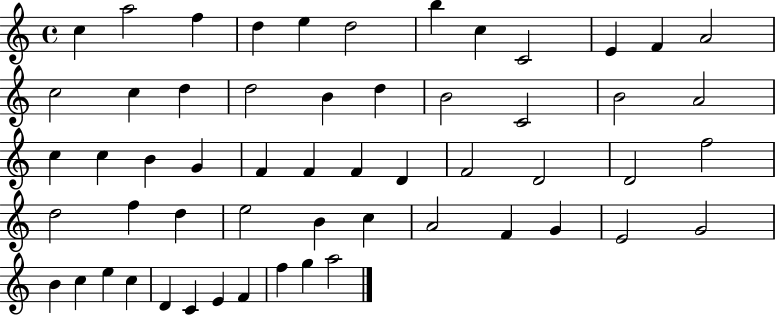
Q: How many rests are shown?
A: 0